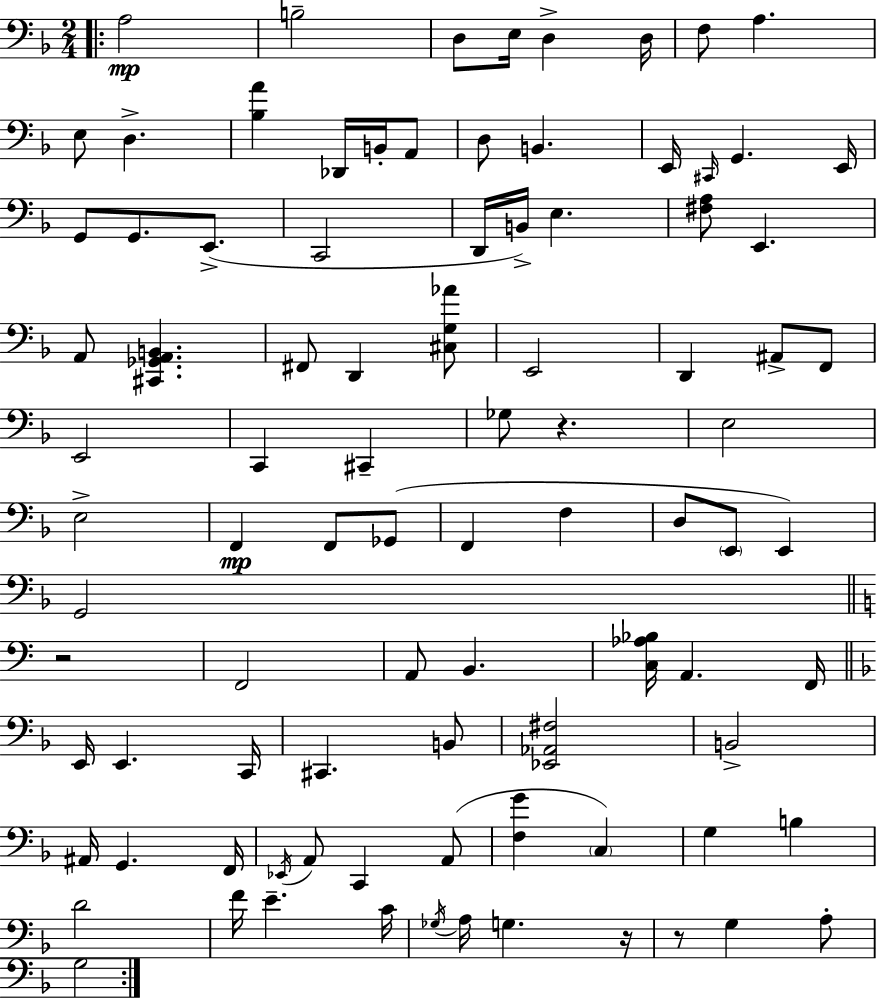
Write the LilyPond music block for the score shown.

{
  \clef bass
  \numericTimeSignature
  \time 2/4
  \key f \major
  \repeat volta 2 { \bar ".|:" a2\mp | b2-- | d8 e16 d4-> d16 | f8 a4. | \break e8 d4.-> | <bes a'>4 des,16 b,16-. a,8 | d8 b,4. | e,16 \grace { cis,16 } g,4. e,16 | \break g,8 g,8. e,8.->( | c,2 | d,16 b,16->) e4. | <fis a>8 e,4. | \break a,8 <cis, ges, a, b,>4. | fis,8 d,4 <cis g aes'>8 | e,2 | d,4 ais,8-> f,8 | \break e,2 | c,4 cis,4-- | ges8 r4. | e2 | \break e2-> | f,4\mp f,8 ges,8( | f,4 f4 | d8 \parenthesize e,8 e,4) | \break g,2 | \bar "||" \break \key c \major r2 | f,2 | a,8 b,4. | <c aes bes>16 a,4. f,16 | \break \bar "||" \break \key f \major e,16 e,4. c,16 | cis,4. b,8 | <ees, aes, fis>2 | b,2-> | \break ais,16 g,4. f,16 | \acciaccatura { ees,16 } a,8 c,4 a,8( | <f g'>4 \parenthesize c4) | g4 b4 | \break d'2 | f'16 e'4.-- c'16 | \acciaccatura { ges16 } a16 g4. r16 | r8 g4 a8-. | \break g2 | }
}